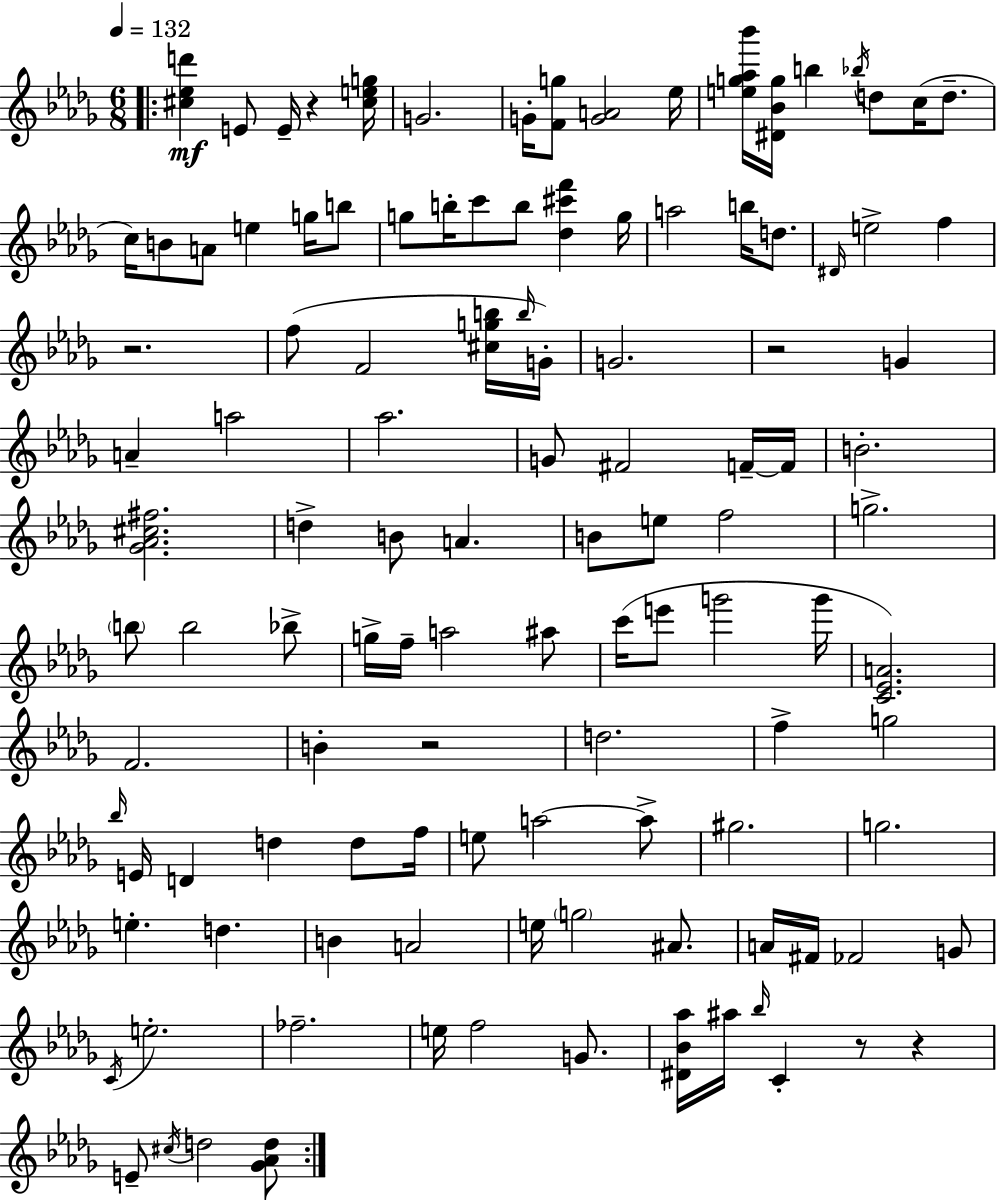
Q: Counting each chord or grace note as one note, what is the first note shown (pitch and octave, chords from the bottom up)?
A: [C#5,Eb5,D6]